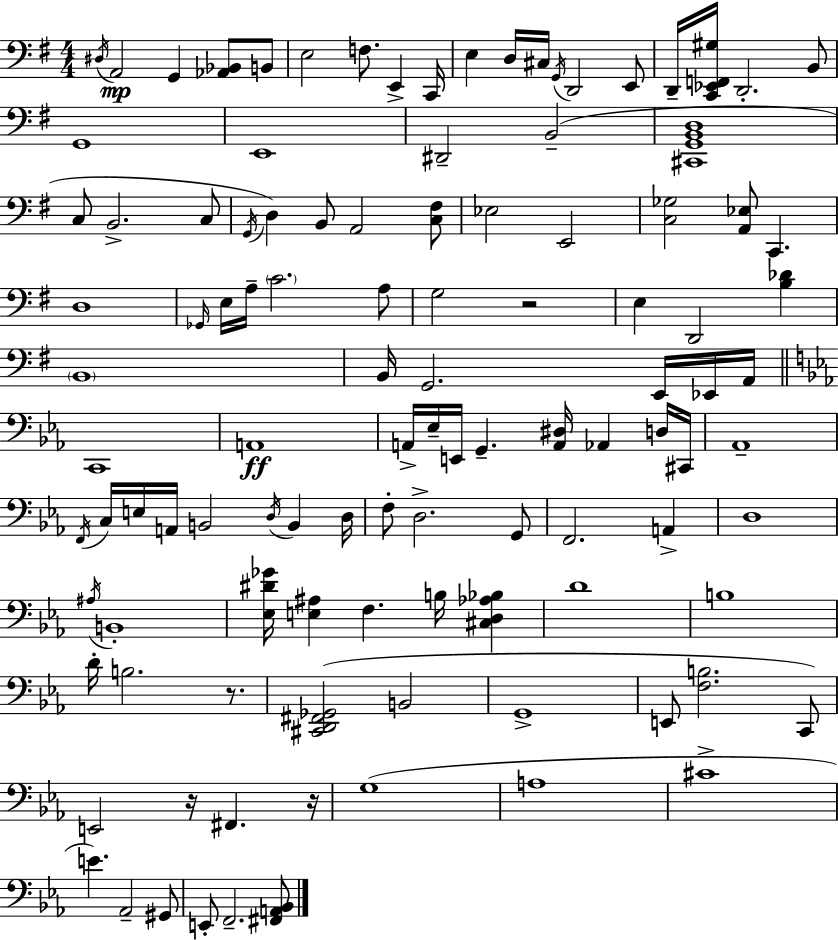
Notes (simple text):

{D#3/s} A2/h G2/q [Ab2,Bb2]/e B2/e E3/h F3/e. E2/q C2/s E3/q D3/s C#3/s {G2/s} D2/h E2/e D2/s [C2,Eb2,F2,G#3]/s D2/h. B2/e G2/w E2/w D#2/h B2/h [C#2,G2,B2,D3]/w C3/e B2/h. C3/e {G2/s} D3/q B2/e A2/h [C3,F#3]/e Eb3/h E2/h [C3,Gb3]/h [A2,Eb3]/e C2/q. D3/w {Gb2/s} E3/s A3/s C4/h. A3/e G3/h R/h E3/q D2/h [B3,Db4]/q B2/w B2/s G2/h. E2/s Eb2/s A2/s C2/w A2/w A2/s Eb3/s E2/s G2/q. [A2,D#3]/s Ab2/q D3/s C#2/s Ab2/w {F2/s} C3/s E3/s A2/s B2/h {D3/s} B2/q D3/s F3/e D3/h. G2/e F2/h. A2/q D3/w {A#3/s} B2/w [Eb3,D#4,Gb4]/s [E3,A#3]/q F3/q. B3/s [C#3,D3,Ab3,Bb3]/q D4/w B3/w D4/s B3/h. R/e. [C#2,D2,F#2,Gb2]/h B2/h G2/w E2/e [F3,B3]/h. C2/e E2/h R/s F#2/q. R/s G3/w A3/w C#4/w E4/q. Ab2/h G#2/e E2/e F2/h. [F#2,A2,Bb2]/e